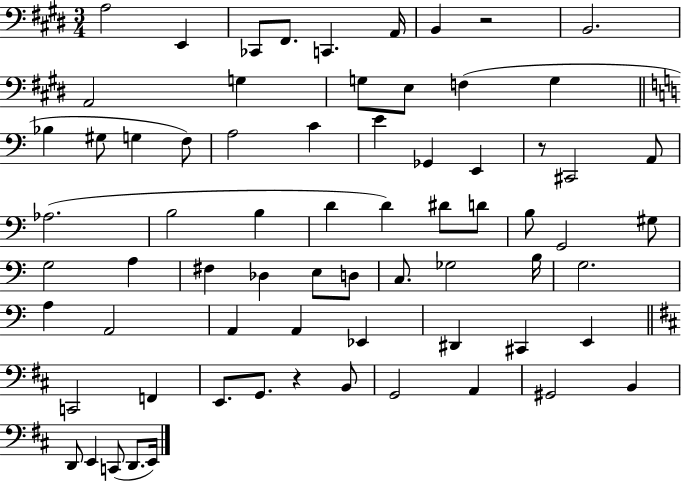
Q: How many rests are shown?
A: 3